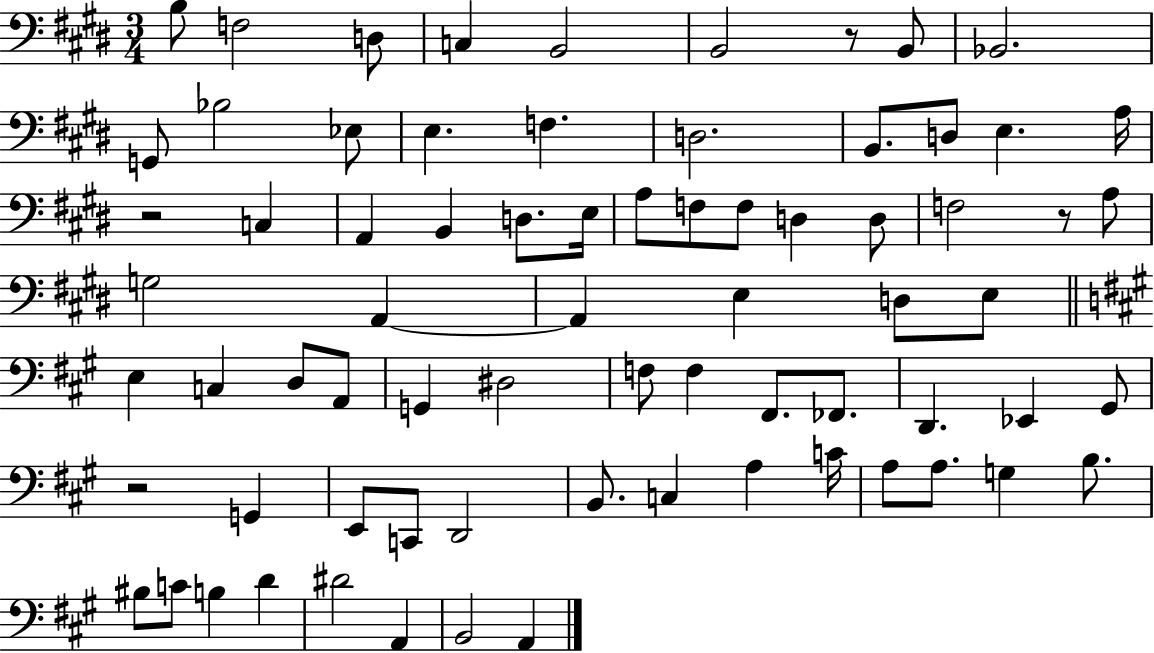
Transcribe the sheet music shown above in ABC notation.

X:1
T:
M:3/4
L:1/8
K:E clef=bass
B, =F,4 =D, | =C,2 B,,4 | B,,4 z B,, | _B,,6 |
=G,, _B,4 _E, | E,3 =F,3 | =D,6 | B,,3/2 =D, E,3 A,/2 |
z4 =C,2 | A,,2 B,,2 =D,3/2 E,/2 | A, =F, =F, =D,2 =D, | =F,4 z A, |
=G,4 A,,2- | A,,2 E,2 =D, E, ||
K:A clef=bass
E,2 =C,2 D, A,, | =G,,2 ^D,4 | =F, =F,2 ^F,,3/2 _F,,3/2 | D,,3 _E,,2 G,, |
z4 =G,,2 | E,, =C,, D,,4 | B,,3/2 =C,2 A,2 =C/2 | A, A,3/2 =G,2 B,3/2 |
^B, =C =B,2 D2 | ^D4 A,,2 | B,,4 A,,2 |]